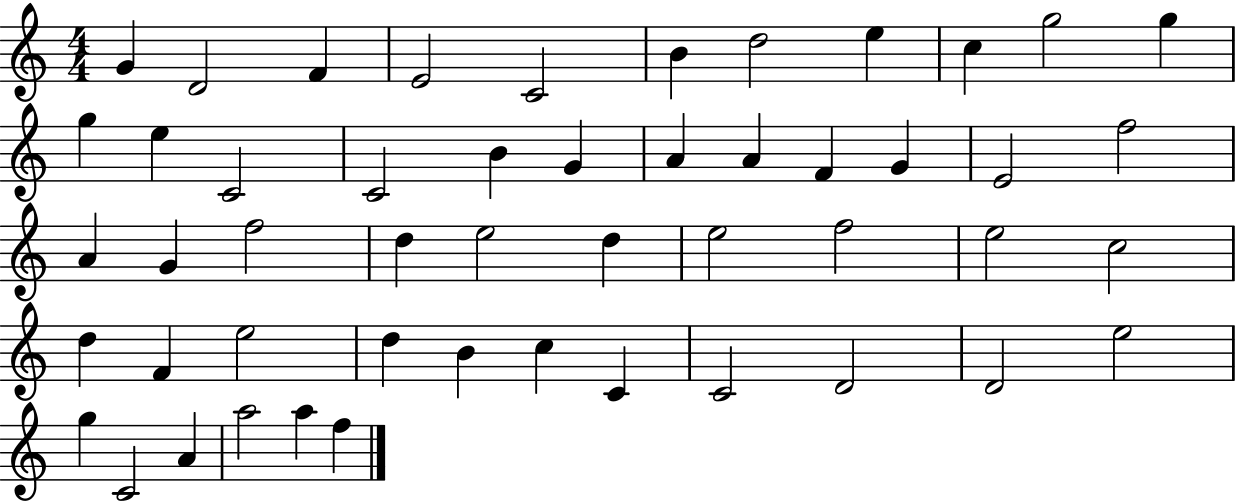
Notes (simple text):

G4/q D4/h F4/q E4/h C4/h B4/q D5/h E5/q C5/q G5/h G5/q G5/q E5/q C4/h C4/h B4/q G4/q A4/q A4/q F4/q G4/q E4/h F5/h A4/q G4/q F5/h D5/q E5/h D5/q E5/h F5/h E5/h C5/h D5/q F4/q E5/h D5/q B4/q C5/q C4/q C4/h D4/h D4/h E5/h G5/q C4/h A4/q A5/h A5/q F5/q